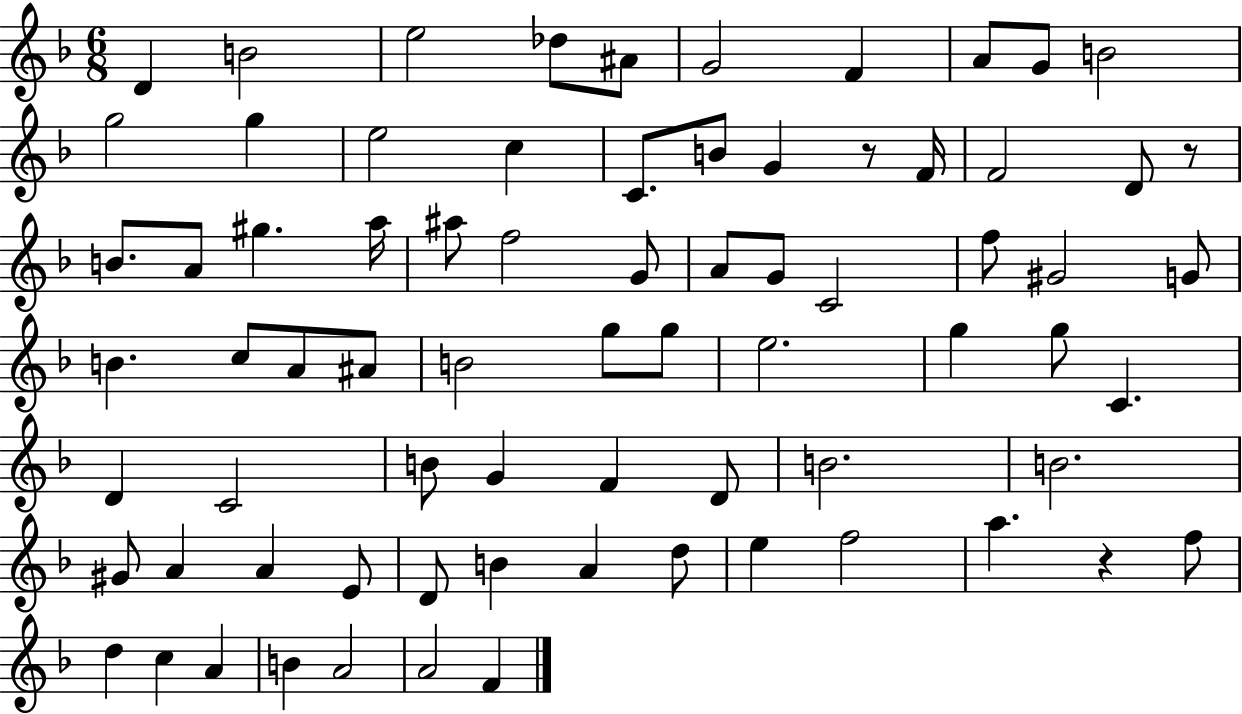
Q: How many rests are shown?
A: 3